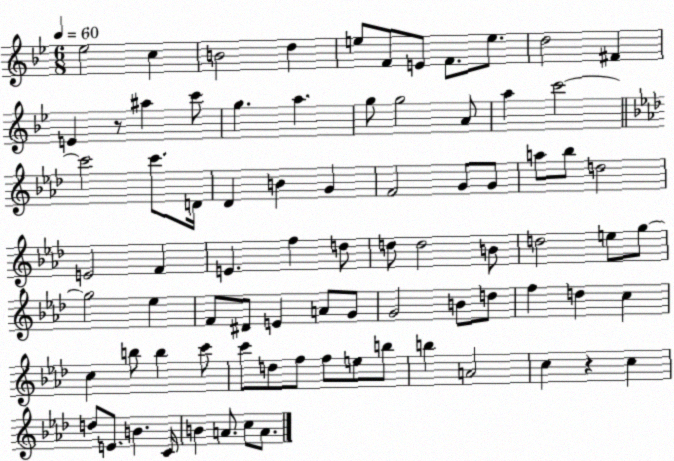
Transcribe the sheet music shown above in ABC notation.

X:1
T:
M:6/8
L:1/8
Q:1/4=60
K:Bb
e4 c2 | =B4 d2 | =e F =E F3/2 =e3/2 | d4 ^F2 |
=E2 z ^a2 c' | g3 a3 | g g4 A | a2 c'4- ||
K:Ab
c'4 c'3/2 =D/2 | D2 =B2 G2 | F4 G G | =a b =d4 |
=E4 F2 | =E3 f2 =d | =d =d4 =B | =d4 =e g- |
g4 e2 | F ^D =E2 =A G | G4 =B =d | f2 =d2 c2 |
c2 =b =b2 c' | c' =d f f =e =b | =b2 =A4 | c2 z2 c2 |
=d =E3/2 =B3 C/2 | =B2 =A3/2 c =A3/2 |]